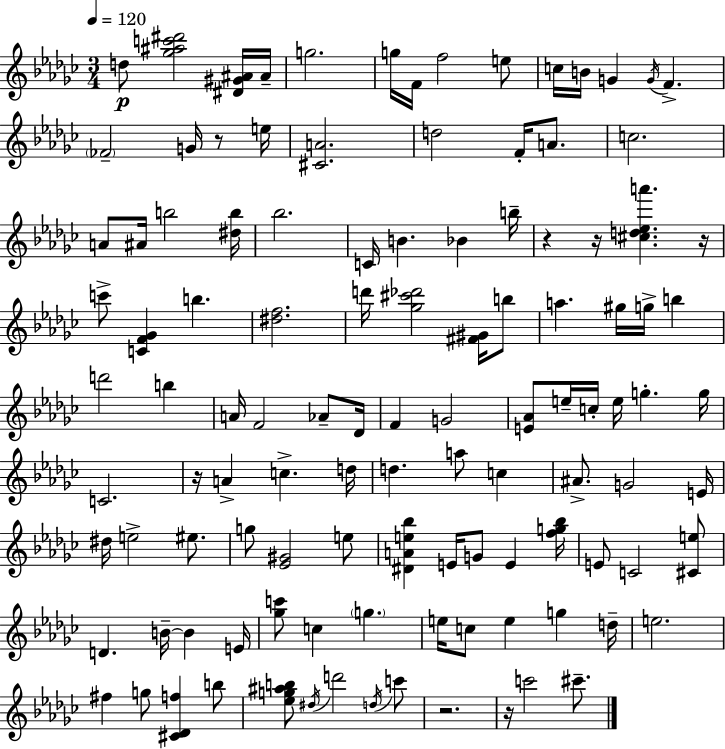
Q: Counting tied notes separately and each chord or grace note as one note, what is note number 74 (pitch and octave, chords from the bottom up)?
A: E5